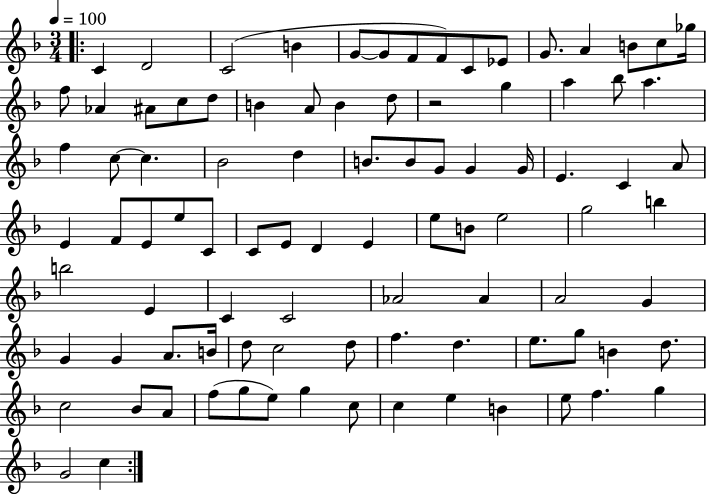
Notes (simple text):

C4/q D4/h C4/h B4/q G4/e G4/e F4/e F4/e C4/e Eb4/e G4/e. A4/q B4/e C5/e Gb5/s F5/e Ab4/q A#4/e C5/e D5/e B4/q A4/e B4/q D5/e R/h G5/q A5/q Bb5/e A5/q. F5/q C5/e C5/q. Bb4/h D5/q B4/e. B4/e G4/e G4/q G4/s E4/q. C4/q A4/e E4/q F4/e E4/e E5/e C4/e C4/e E4/e D4/q E4/q E5/e B4/e E5/h G5/h B5/q B5/h E4/q C4/q C4/h Ab4/h Ab4/q A4/h G4/q G4/q G4/q A4/e. B4/s D5/e C5/h D5/e F5/q. D5/q. E5/e. G5/e B4/q D5/e. C5/h Bb4/e A4/e F5/e G5/e E5/e G5/q C5/e C5/q E5/q B4/q E5/e F5/q. G5/q G4/h C5/q